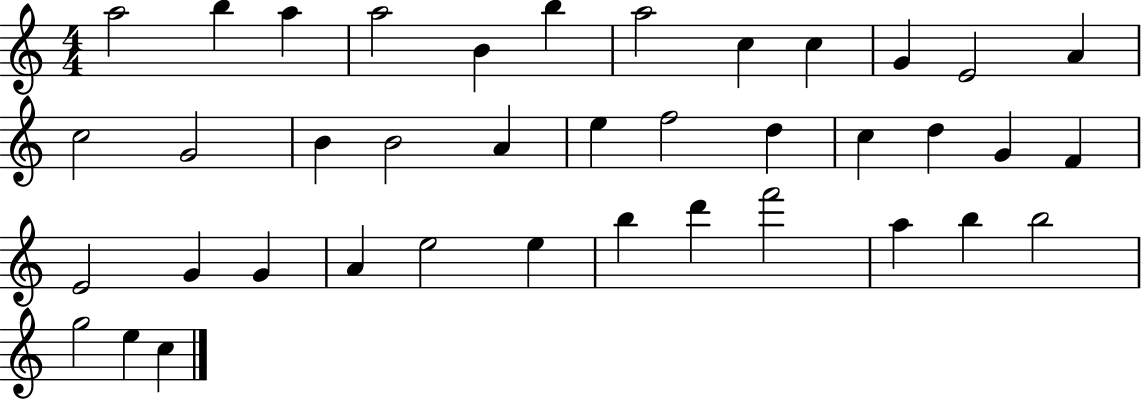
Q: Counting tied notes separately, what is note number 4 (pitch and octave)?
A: A5